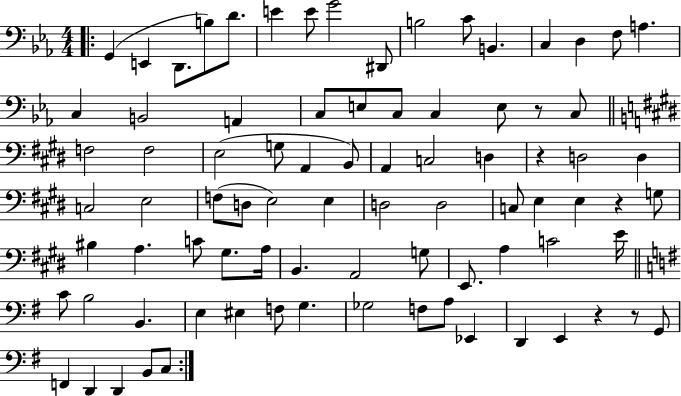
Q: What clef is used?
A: bass